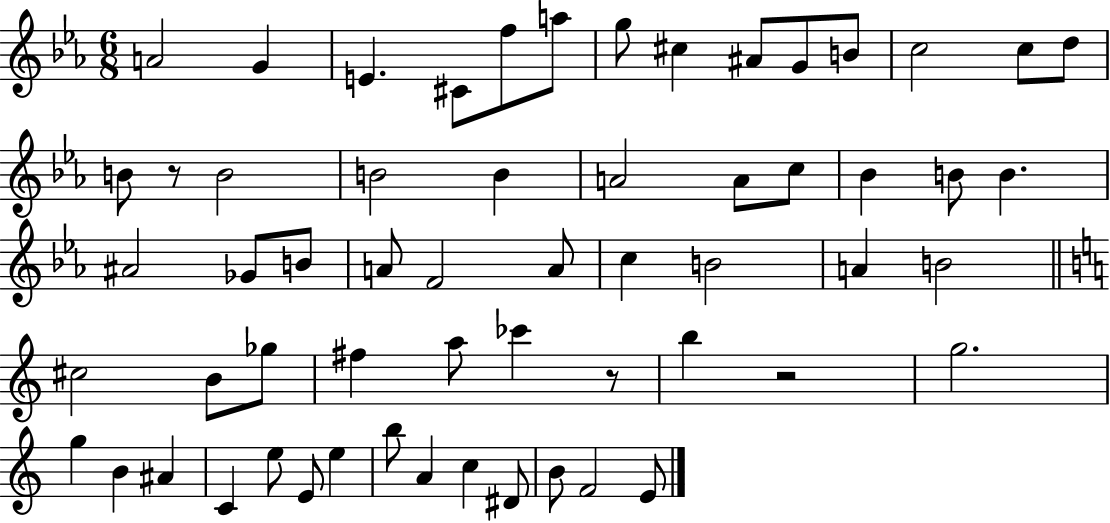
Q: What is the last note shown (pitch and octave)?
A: E4